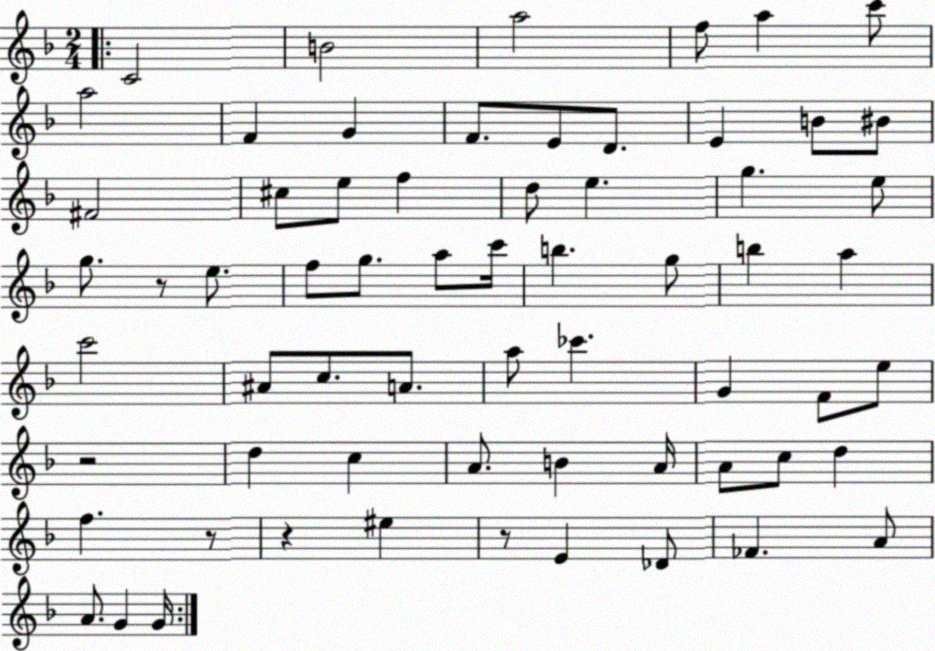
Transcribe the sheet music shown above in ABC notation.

X:1
T:
M:2/4
L:1/8
K:F
|: C4 | =B4 | a4 | f a2 c' |
a4 | F2 G2 | F3/2 E D3/2 | E2 =B ^B |
^F4 | ^c e f2 | d e3 | g3 e |
g3/2 z e3/2 | f g3/2 a c'/2 | =b3 g | =b2 a2 |
c'4 | ^A c3/2 =A3/2 | a _c'3 | G2 F e |
z4 | d2 c2 | A3/2 =B2 A/2 | A c d2 |
f3 z | z2 ^e2 | z E2 _D | _F3 A |
A3/2 G2 G/2 :|